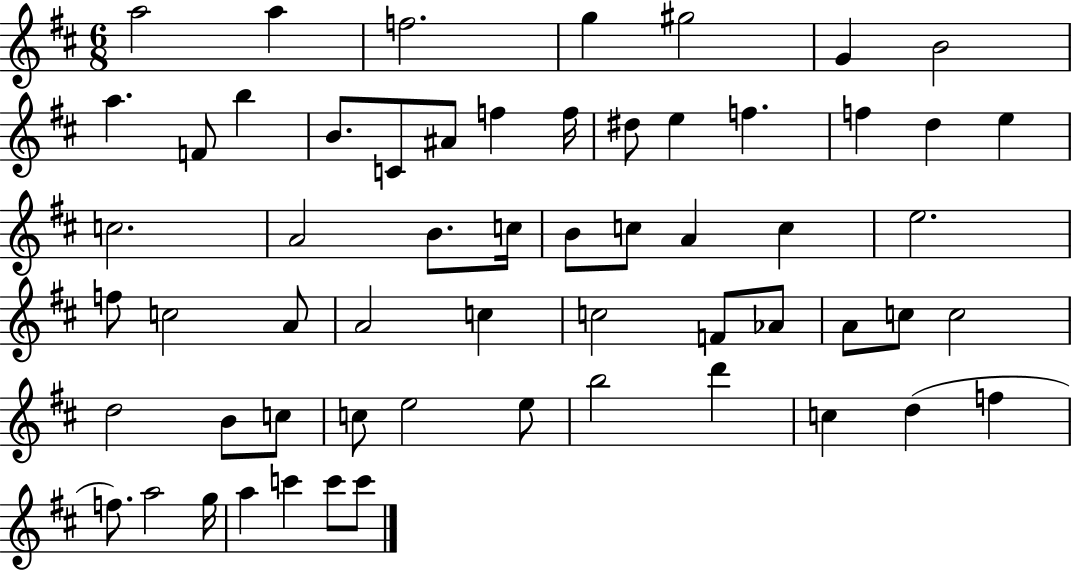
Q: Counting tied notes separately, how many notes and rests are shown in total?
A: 59